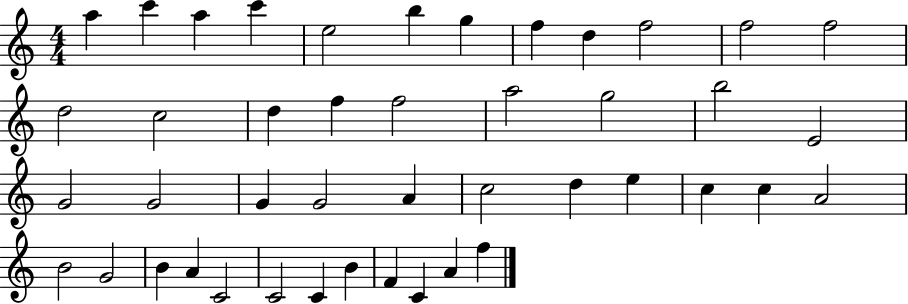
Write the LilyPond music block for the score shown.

{
  \clef treble
  \numericTimeSignature
  \time 4/4
  \key c \major
  a''4 c'''4 a''4 c'''4 | e''2 b''4 g''4 | f''4 d''4 f''2 | f''2 f''2 | \break d''2 c''2 | d''4 f''4 f''2 | a''2 g''2 | b''2 e'2 | \break g'2 g'2 | g'4 g'2 a'4 | c''2 d''4 e''4 | c''4 c''4 a'2 | \break b'2 g'2 | b'4 a'4 c'2 | c'2 c'4 b'4 | f'4 c'4 a'4 f''4 | \break \bar "|."
}